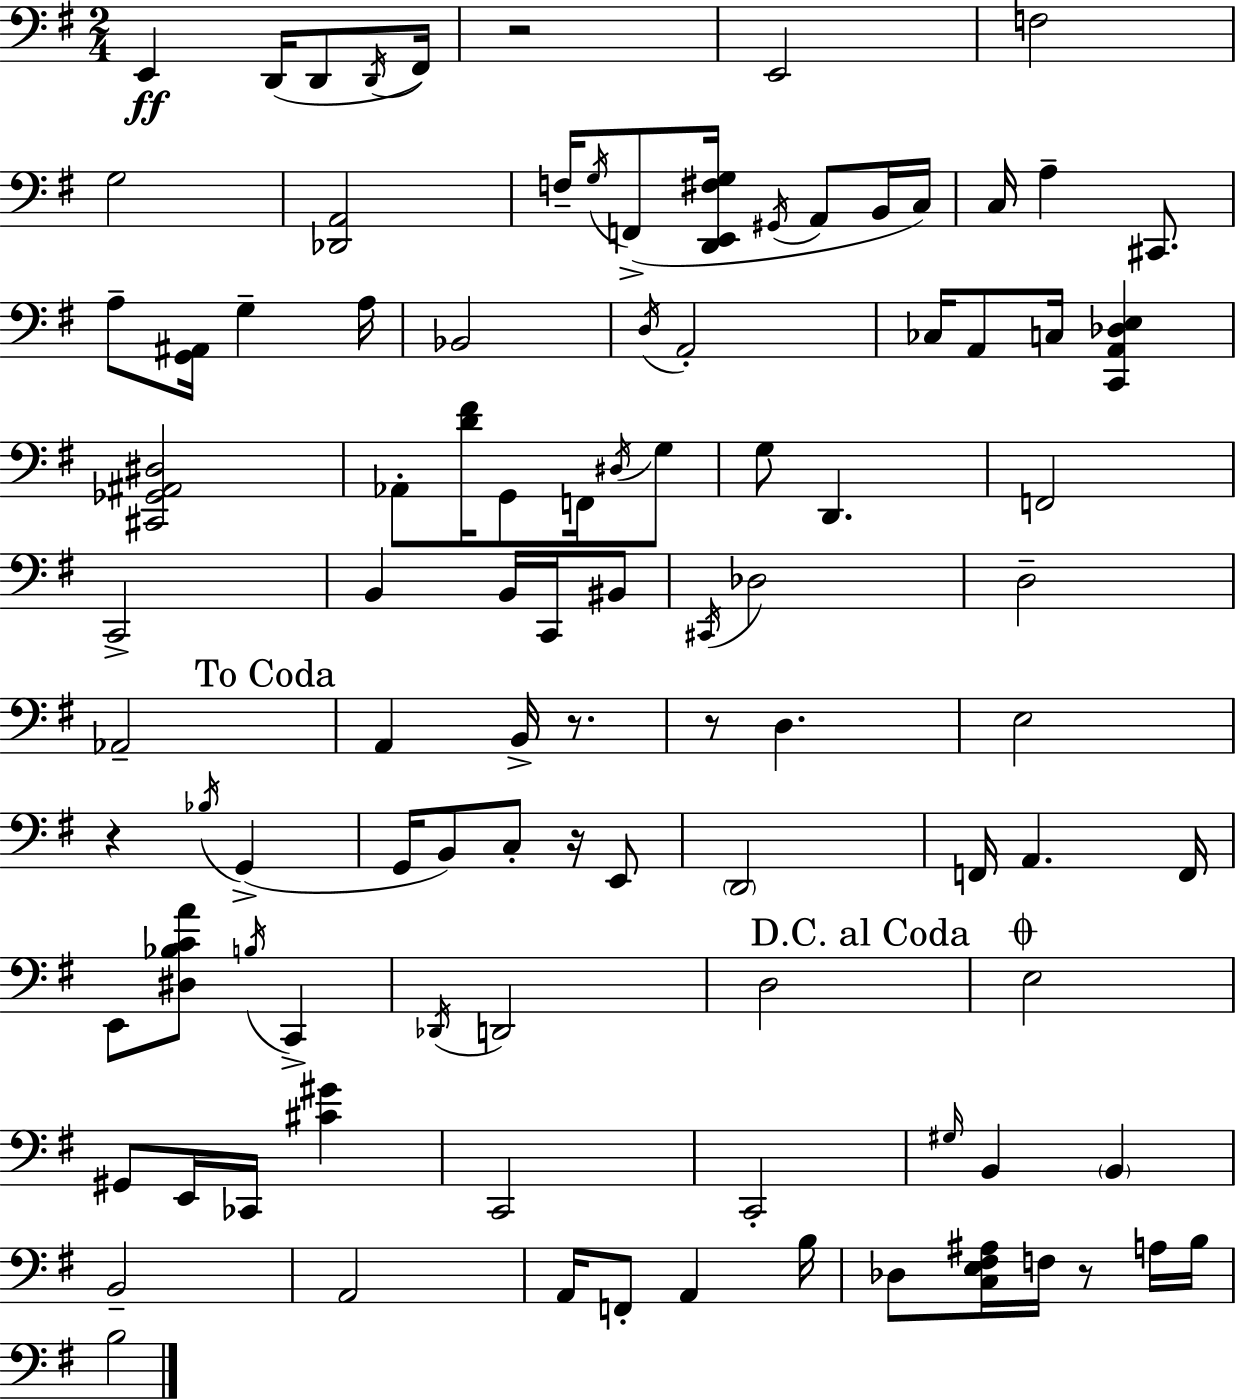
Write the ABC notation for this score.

X:1
T:
M:2/4
L:1/8
K:Em clef=bass
!ff!E,,2 (D,,/2 D,, {/D,,/2} F,,/2) | z4 | E,,4 | =F,4 |
G,4 | [_D,,A,,]4 | !tenuto!=F,/2 {/G,/2} (!accent!=F,, [D,,E,,^F,G,]/2 {/^G,,/2} A,, B,,/2 C,/2) | C,/2 !tenuto!A,2 ^C,,3/2 |
!tenuto!A, [G,,^A,,]/2 !tenuto!G,2 =A,/2 | _B,,4 | {/D,/2} .A,,4 | _C,/2 A,, =C,/2 [=C,,A,,_D,E,]2 |
[^C,,_G,,^A,,^D,]4 | ._A,, [DF]/2 G,, =F,,/2 {/^D,/2} G, | G, D,,3 | =F,,4 |
!accent!C,,4 | B,,2 B,,/2 C,,/2 ^B,, | {/^C,,/2} _D,4 | !tenuto!D,4 |
!tenuto!_A,,4 "^To Coda"| A,,2 !accent!B,,/2 z3/2 | z D,3 | E,4 |
z2 {/_B,/2} (!accent!G,,2 | G,,/2 B,,) .C, z/2 E,, | D,,4 | =F,,/2 A,,3 =F,,/2 |
E,, [^D,_B,CA] {/=B,/2} !accent!C,,2 | {/_D,,/2} =D,,4 | D,4 "^D.C. al Coda"| !coda!E,4 |
^G,, E,,/2 _C,,/2 [^C^G]2 | C,,4 | .C,,4 | {^G,/2} B,,2 B,,2 |
!tenuto!B,,4 | A,,4 | A,,/2 .=F,, A,,2 B,/2 | _D, [C,E,F,^A,]/2 =F,/2 z =A,/2 B,/2 |
B,4 |]